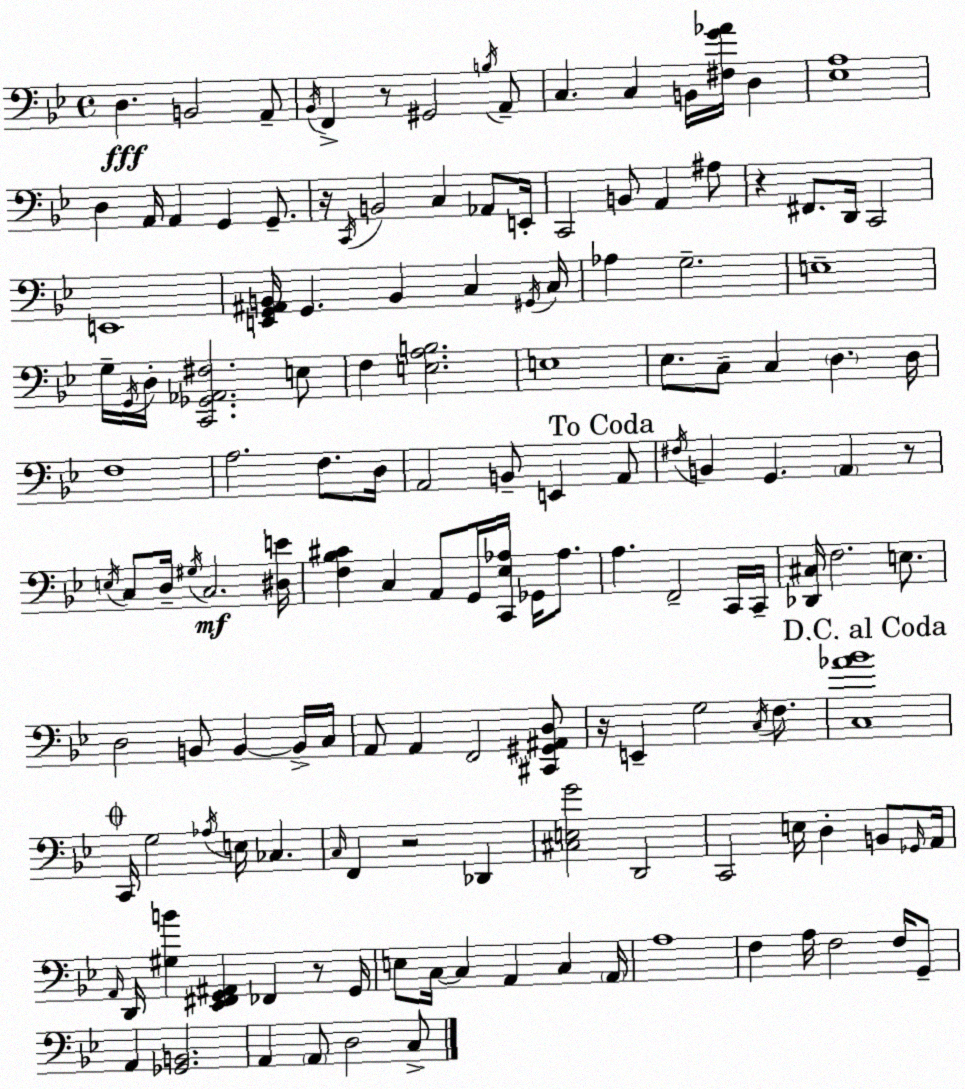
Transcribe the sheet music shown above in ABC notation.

X:1
T:
M:C
L:1/8
K:Gm clef=bass
!fff!D,3 =B,,4 !tenuto!A,, | {/B,,/2} !accent!F,,2 z ^G,,4 {/=B,/2} !tenuto!A,, | C,3 C,2 =B,,/2 [^F,G_A]/2 D,2 | [E,A,]8 |
D,2 A,,/2 A,,2 G,,2 !tenuto!G,,3/2 | z/2 {/C,,/2} =B,,4 C,2 _A,, .=E,,/2 | C,,4 =B,, A,,2 ^A, | z2 ^F,,3/2 D,,/2 C,,4 |
=E,,8 | [=E,,G,,^A,,=B,,]/2 G,,3 =B,,2 C,2 {/^G,,/2} C,/2 | _A,2 !tenuto!G,6 | !tenuto!=E,8 |
!tenuto!G,/2 {/G,,/2} .D,/2 [C,,_G,,_A,,^F,]6 =E, | F,2 [=E,A,=B,]6 | =E,8 | E,3/2 !tenuto!C, C,2 D,3 D,/2 |
F,8 | A,6 F,3/2 D,/2 | A,,4 !tenuto!=B,, =E,,2 A,, "^To Coda"| {/^F,/2} =B,,2 G,,3 A,,2 z |
{/=E,/2} C, !tenuto!D,/2 {/^G,/2} !mf!C,6 [^D,=E]/2 | [F,B,^C]2 =C,2 A,, G,,/2 [=C,,E,_A,]/2 _G,,/2 _A,3/2 | A,3 !tenuto!F,,4 C,,/2 !tenuto!C,,/2 | [_D,,^C,]/2 F,6 =E,3/2 |
D,4 =B,, =B,,2- !accent!=B,,/2 C,/2 | A,, A,,2 F,,4 [^C,,^G,,^A,,D,] | z/2 !tenuto!=E,,2 G,4 {/C,/2} F,3/2 | [C,_AB]8 "^D.C. al Coda"|
!coda!C,,/2 G,4 {/_A,/2} =E,/2 _C,3 | {C,/2} F,,2 z4 _D,,2 | [^C,=E,G]4 D,,4 | C,,4 =E,/2 .D,2 =B,, {_G,,/2} A,,/2 |
{A,,/2} D,,/2 [^G,=B]2 [E,,^F,,=G,,^A,,]2 _F,,2 z =G,,/2 | =E, C,/2- C,2 A,,2 C,2 A,,/2 | A,8 | F,2 A,/2 F,4 F,/2 !tenuto!G,, |
A,,2 [_G,,=B,,]6 | A,,2 A,, D,4 !accent!C, |]